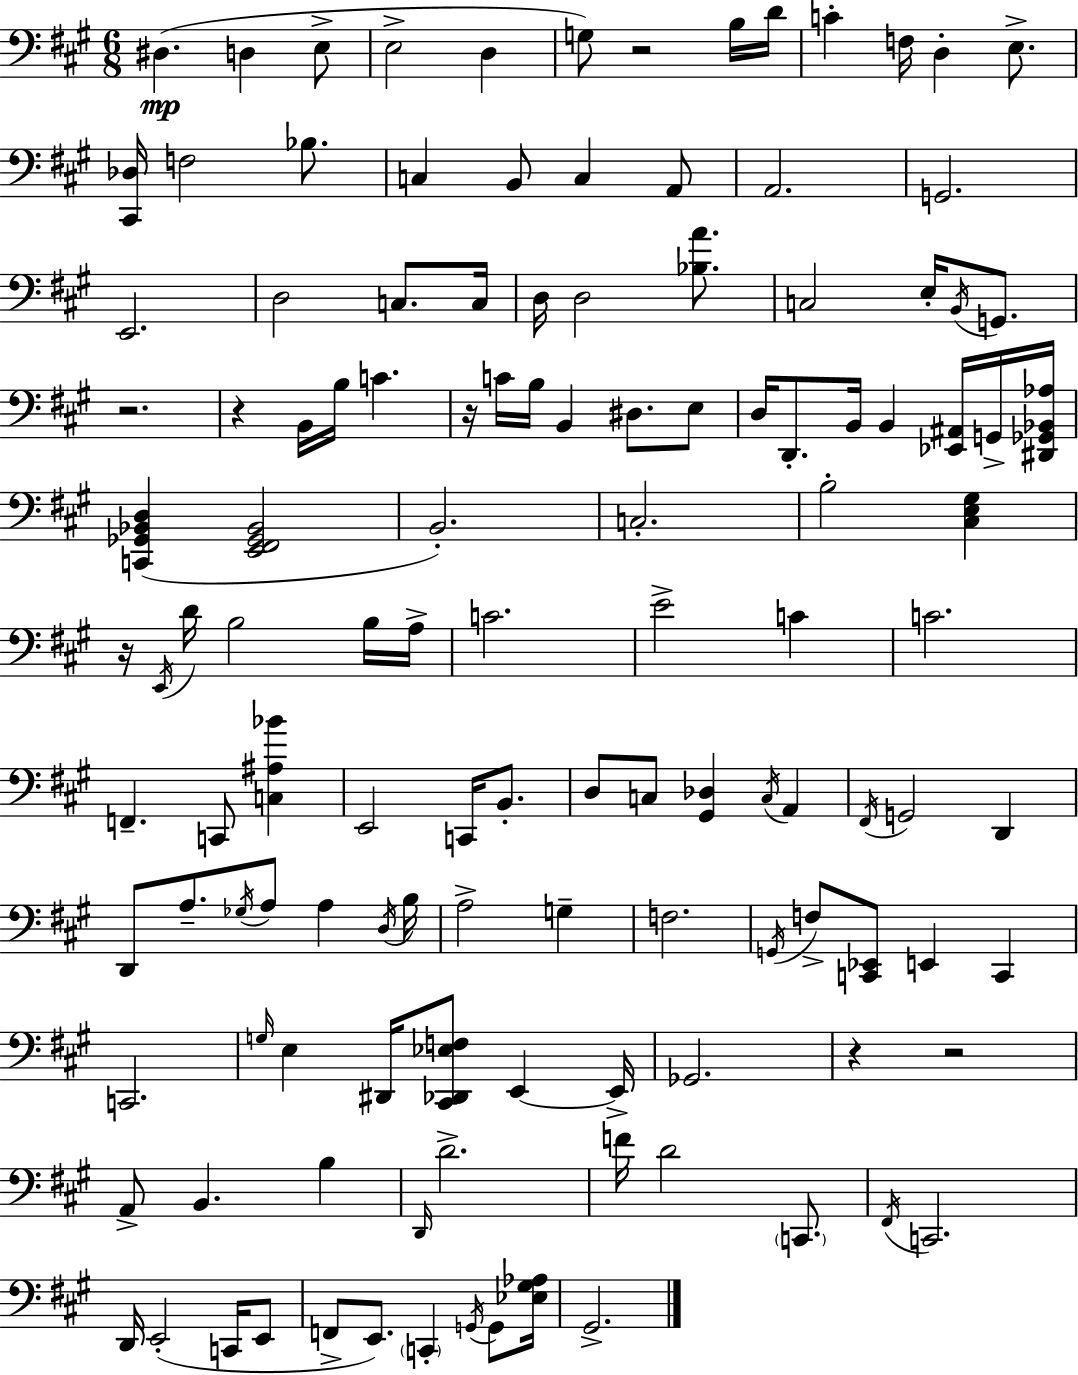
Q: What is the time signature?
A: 6/8